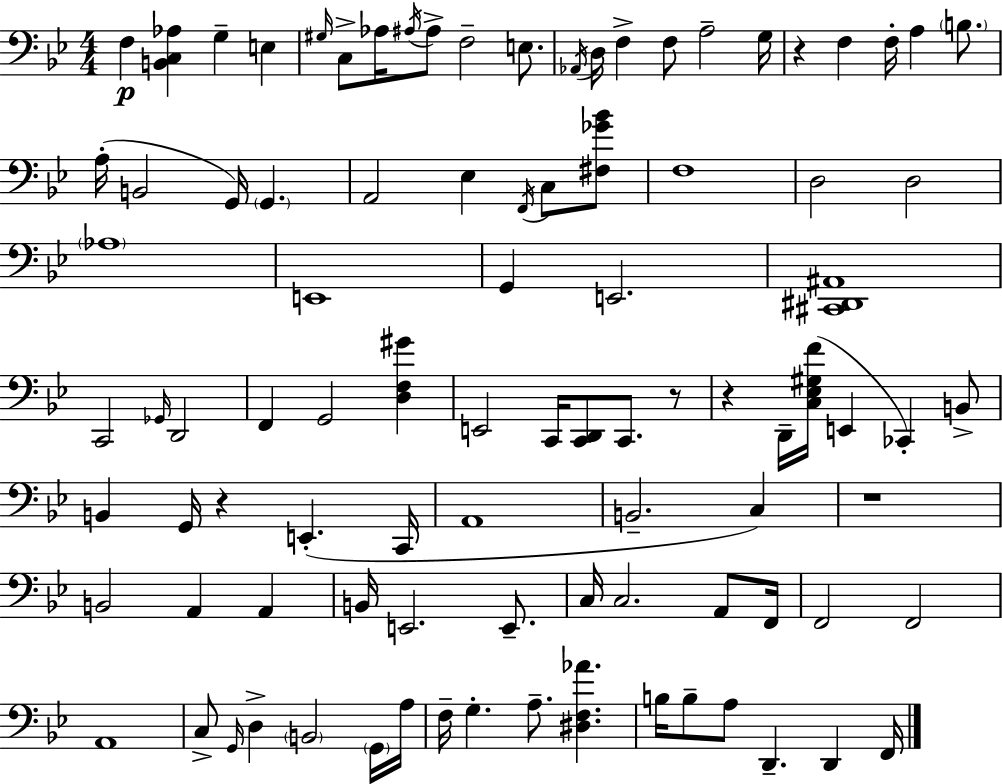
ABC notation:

X:1
T:
M:4/4
L:1/8
K:Gm clef=bass
!p!F,2 [=B,,C,_A,]2 !tenuto!G,2 =E,2 | {^G,/2} !accent!C, _A,/2 {/^A,/2} !accent!^A, !tenuto!F,4 =E,3/2 | {/_A,,/2} D,/2 !accent!F,2 F, !tenuto!=A,4 G,/2 | z2 F,2 .F,/2 A,2 =B,3/2 |
(.A,/2 =B,,4 G,,/2) G,,3 | A,,4 E,2 {/F,,/2} C, [^F,_GB] | F,8 | D,4 D,4 |
_A,8 | =E,,8 | G,,2 =E,,6 | [^C,,^D,,^A,,]8 |
C,,4 {_G,,/2} D,,4 | F,,2 G,,4 [D,F,^G]2 | =E,,4 C,,/2 [C,,D,,] C,,3/2 z | z2 !tenuto!D,,/2 ([C,E,^G,F]/2 =E,,2 ._C,,2) !accent!=B,, |
=B,,2 G,,/2 z2 (.=E,,3 C,,/2 | A,,8 | !tenuto!=B,,6 C,2) | z8 |
=B,,4 A,,2 A,,2 | =B,,/2 =E,,6 !tenuto!=E,,3/2 | C,/2 C,6 A,, F,,/2 | F,,4 F,,4 |
A,,8 | !accent!C, {G,,/2} !accent!D,2 =B,,4 G,,/2 A,/2 | !tenuto!F,/2 .G,3 !tenuto!A,3/2 [^D,F,_A]3 | =B,/2 !tenuto!=B, A, !tenuto!D,,3 D,,2 F,,/2 |]